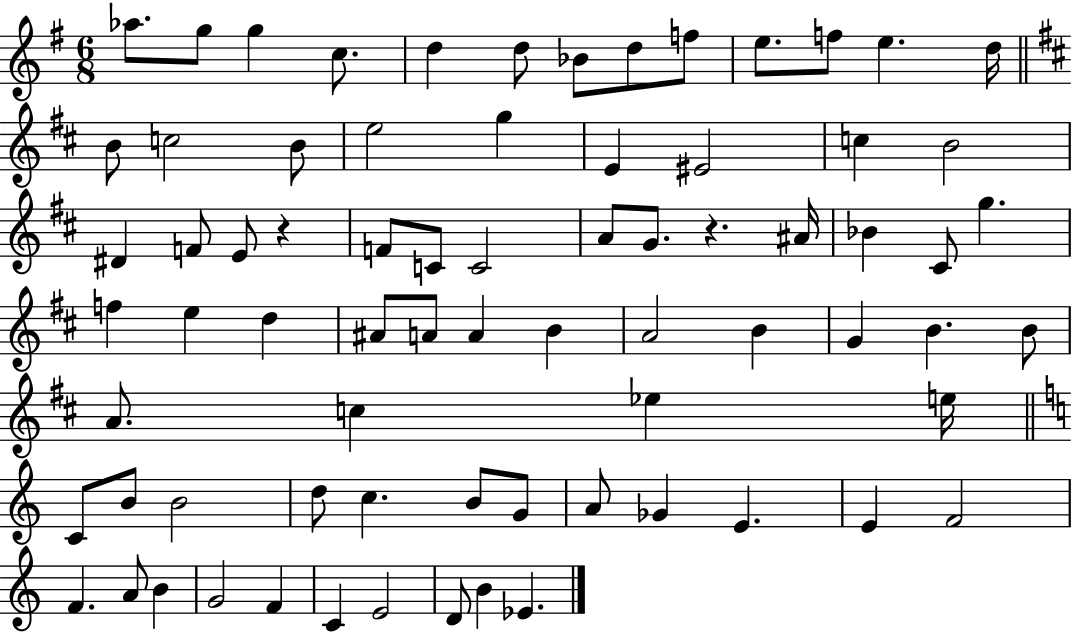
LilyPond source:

{
  \clef treble
  \numericTimeSignature
  \time 6/8
  \key g \major
  aes''8. g''8 g''4 c''8. | d''4 d''8 bes'8 d''8 f''8 | e''8. f''8 e''4. d''16 | \bar "||" \break \key b \minor b'8 c''2 b'8 | e''2 g''4 | e'4 eis'2 | c''4 b'2 | \break dis'4 f'8 e'8 r4 | f'8 c'8 c'2 | a'8 g'8. r4. ais'16 | bes'4 cis'8 g''4. | \break f''4 e''4 d''4 | ais'8 a'8 a'4 b'4 | a'2 b'4 | g'4 b'4. b'8 | \break a'8. c''4 ees''4 e''16 | \bar "||" \break \key a \minor c'8 b'8 b'2 | d''8 c''4. b'8 g'8 | a'8 ges'4 e'4. | e'4 f'2 | \break f'4. a'8 b'4 | g'2 f'4 | c'4 e'2 | d'8 b'4 ees'4. | \break \bar "|."
}